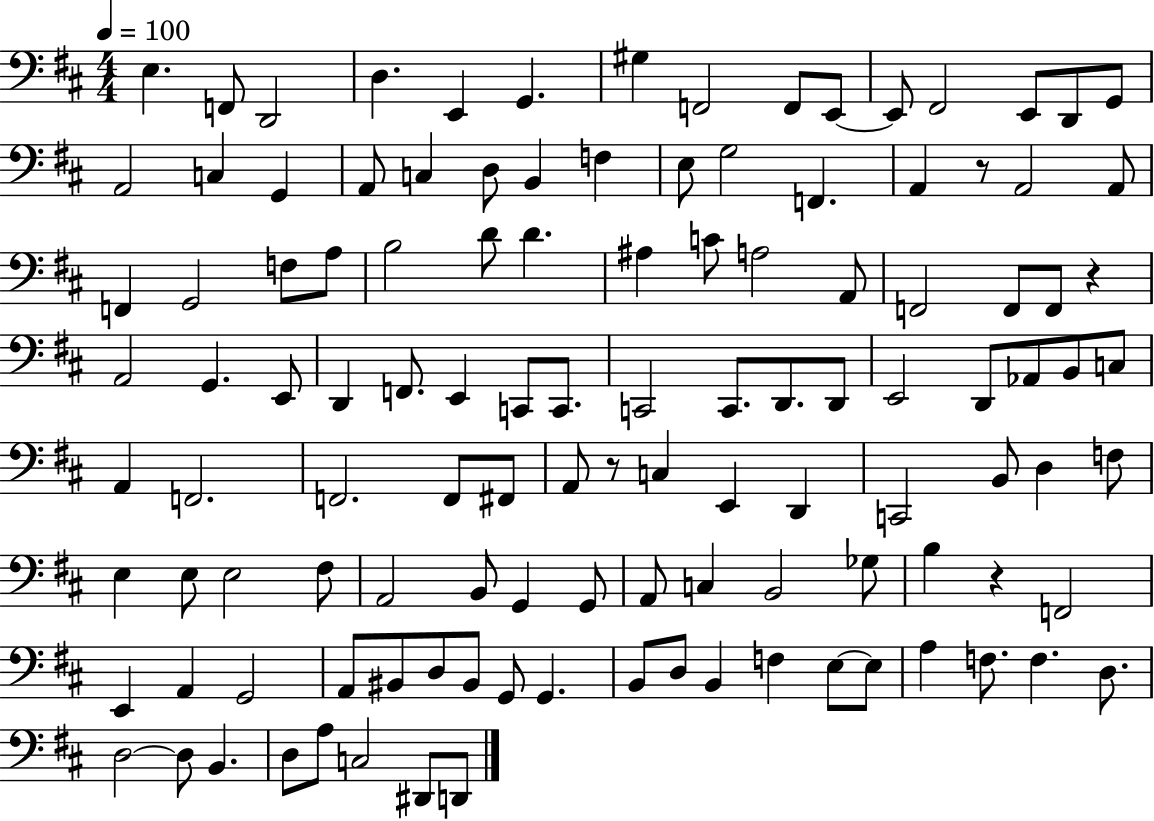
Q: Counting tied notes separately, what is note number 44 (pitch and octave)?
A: A2